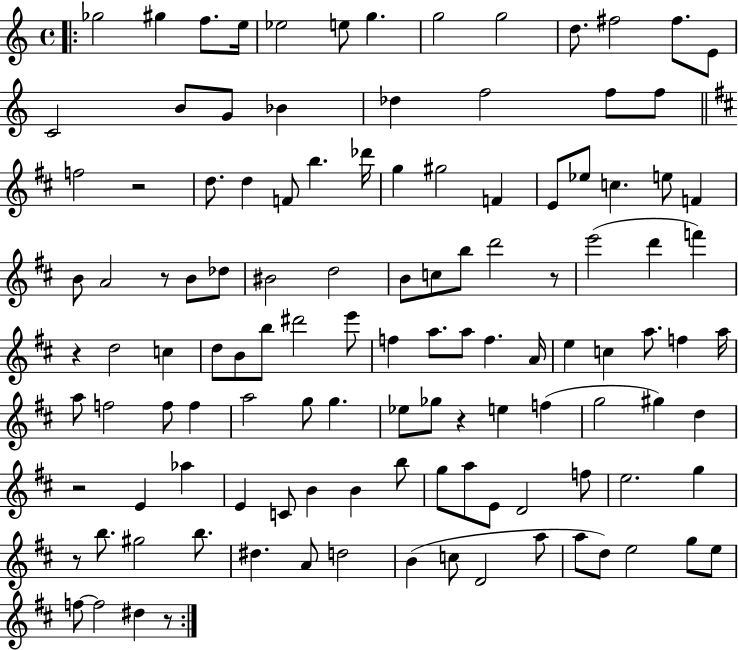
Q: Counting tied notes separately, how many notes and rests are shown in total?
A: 119